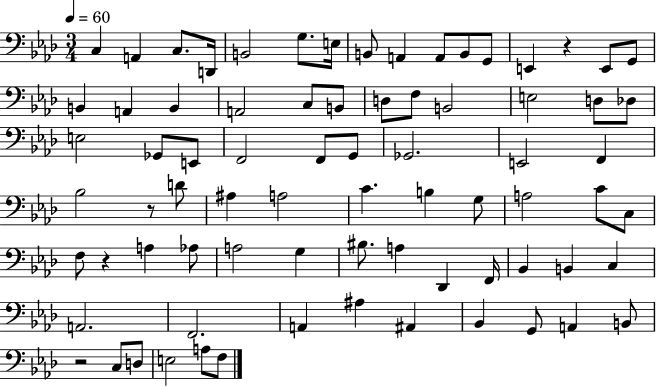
{
  \clef bass
  \numericTimeSignature
  \time 3/4
  \key aes \major
  \tempo 4 = 60
  c4 a,4 c8. d,16 | b,2 g8. e16 | b,8 a,4 a,8 b,8 g,8 | e,4 r4 e,8 g,8 | \break b,4 a,4 b,4 | a,2 c8 b,8 | d8 f8 b,2 | e2 d8 des8 | \break e2 ges,8 e,8 | f,2 f,8 g,8 | ges,2. | e,2 f,4 | \break bes2 r8 d'8 | ais4 a2 | c'4. b4 g8 | a2 c'8 c8 | \break f8 r4 a4 aes8 | a2 g4 | bis8. a4 des,4 f,16 | bes,4 b,4 c4 | \break a,2. | f,2. | a,4 ais4 ais,4 | bes,4 g,8 a,4 b,8 | \break r2 c8 d8 | e2 a8 f8 | \bar "|."
}